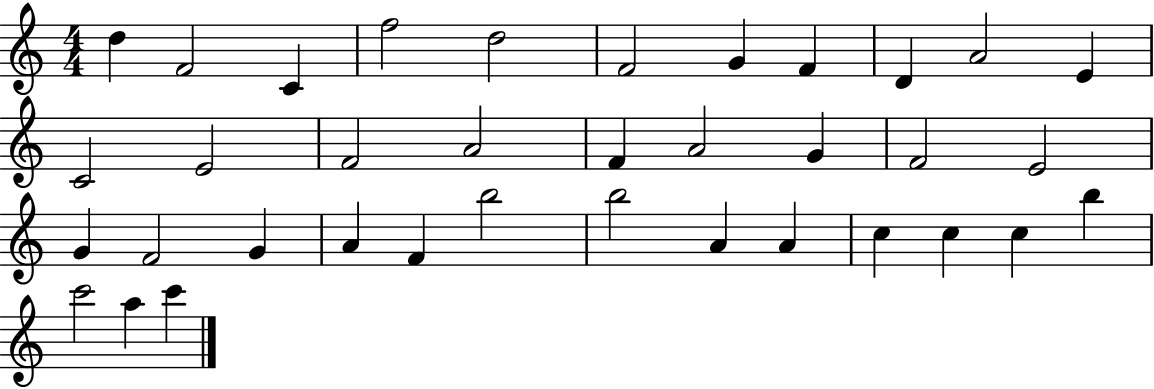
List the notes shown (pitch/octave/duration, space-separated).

D5/q F4/h C4/q F5/h D5/h F4/h G4/q F4/q D4/q A4/h E4/q C4/h E4/h F4/h A4/h F4/q A4/h G4/q F4/h E4/h G4/q F4/h G4/q A4/q F4/q B5/h B5/h A4/q A4/q C5/q C5/q C5/q B5/q C6/h A5/q C6/q